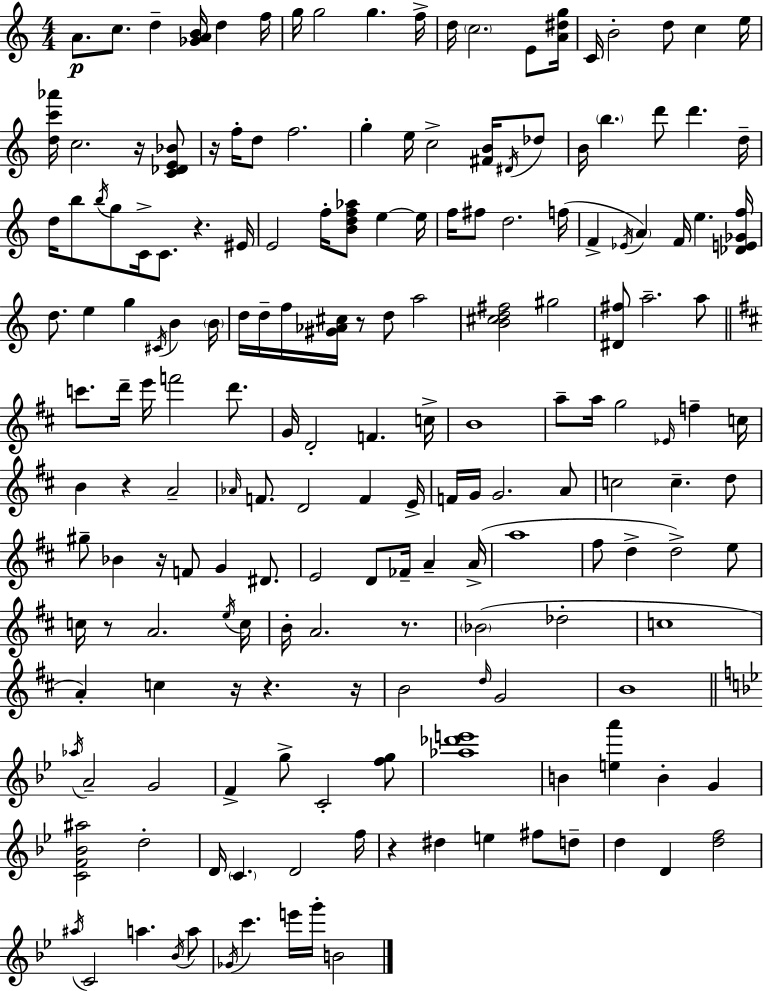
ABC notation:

X:1
T:
M:4/4
L:1/8
K:C
!p!A3/2 c3/2 !tenuto!d2 [_GAB]/2 d2 f/2 | g/2 g4 g3 !accent!f/2 | d/2 c6 E [A^dg]/2 | C/2 .B4 d c2 e/2 |
[dc'_a']/2 c6 z/2 [C_DE_B] | z/2 .f/2 d f6 | .g2 e/2 !accent!c4 [^FB]/2 {/^D/2} _d | B/2 b3 d' d'3 !tenuto!d/2 |
d/2 b {/b/2} g !accent!C/2 C3/2 z3 ^E/2 | E4 .f/2 [Bdf_a] e2- e/2 | f/2 ^f d6 (=f/2 | !accent!F2 {/_E/2} A2) F/2 =e3 [_D=E_Gf]/2 |
d3/2 e2 g2 {/^C/2} B2 B/2 | d/2 !tenuto!d/2 f/2 [^G_A^c]/2 z d =a4 | [B^cd^f]4 ^g4 | [^D^f] !tenuto!a6 a ||
K:Bm
=c'3/2 !tenuto!d'/2 e'/2 =f'4 d'3/2 | G/2 .D4 =F3 !accent!=c/2 | B8 | !tenuto!a a/2 g4 {_E/2} !tenuto!=f2 =c/2 |
B2 z2 !tenuto!A4 | {_A/2} =F3/2 D4 =F2 !accent!E/2 | =F/2 G/2 G6 A | =c4 !tenuto!=c3 d |
!tenuto!^g _B2 z/2 =F =G2 ^D3/2 | E4 D !tenuto!_F/2 !tenuto!A2 (!accent!A/2 | a8 | f !accent!d2 !accent!d4) e |
=c/2 z A6 {/e/2} =c/2 | .B/2 A6 z3/2 | (_B4 ._d4 | =c8 |
.A2) =c2 z/2 z3 z/2 | B4 {d/2} G4 | B8 ||
K:Bb
{/_a/2} !tenuto!=A4 G4 | !accent!F2 !accent!g .C4 [fg] | [_a_d'=e']8 | =B2 [=ea']2 .=B2 G2 |
[CFB^a]4 .d4 | D/2 C3 D4 f/2 | z2 ^d2 =e2 ^f !tenuto!=d | d2 D2 [df]4 |
{/^a/2} C4 =a3 {/B/2} =a | {/_G/2} c'3 =e'/2 .=g'/2 =B4 |]